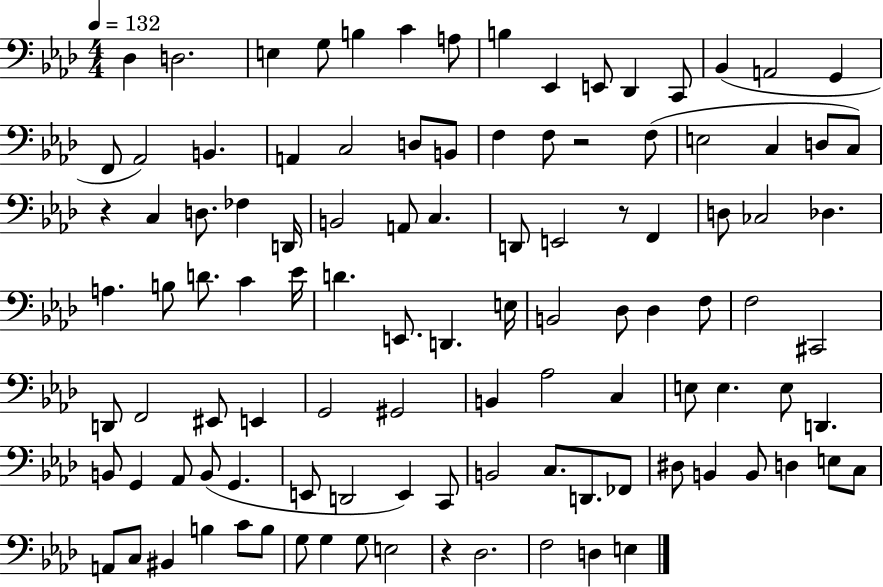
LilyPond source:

{
  \clef bass
  \numericTimeSignature
  \time 4/4
  \key aes \major
  \tempo 4 = 132
  des4 d2. | e4 g8 b4 c'4 a8 | b4 ees,4 e,8 des,4 c,8 | bes,4( a,2 g,4 | \break f,8 aes,2) b,4. | a,4 c2 d8 b,8 | f4 f8 r2 f8( | e2 c4 d8 c8) | \break r4 c4 d8. fes4 d,16 | b,2 a,8 c4. | d,8 e,2 r8 f,4 | d8 ces2 des4. | \break a4. b8 d'8. c'4 ees'16 | d'4. e,8. d,4. e16 | b,2 des8 des4 f8 | f2 cis,2 | \break d,8 f,2 eis,8 e,4 | g,2 gis,2 | b,4 aes2 c4 | e8 e4. e8 d,4. | \break b,8 g,4 aes,8 b,8( g,4. | e,8 d,2 e,4) c,8 | b,2 c8. d,8. fes,8 | dis8 b,4 b,8 d4 e8 c8 | \break a,8 c8 bis,4 b4 c'8 b8 | g8 g4 g8 e2 | r4 des2. | f2 d4 e4 | \break \bar "|."
}